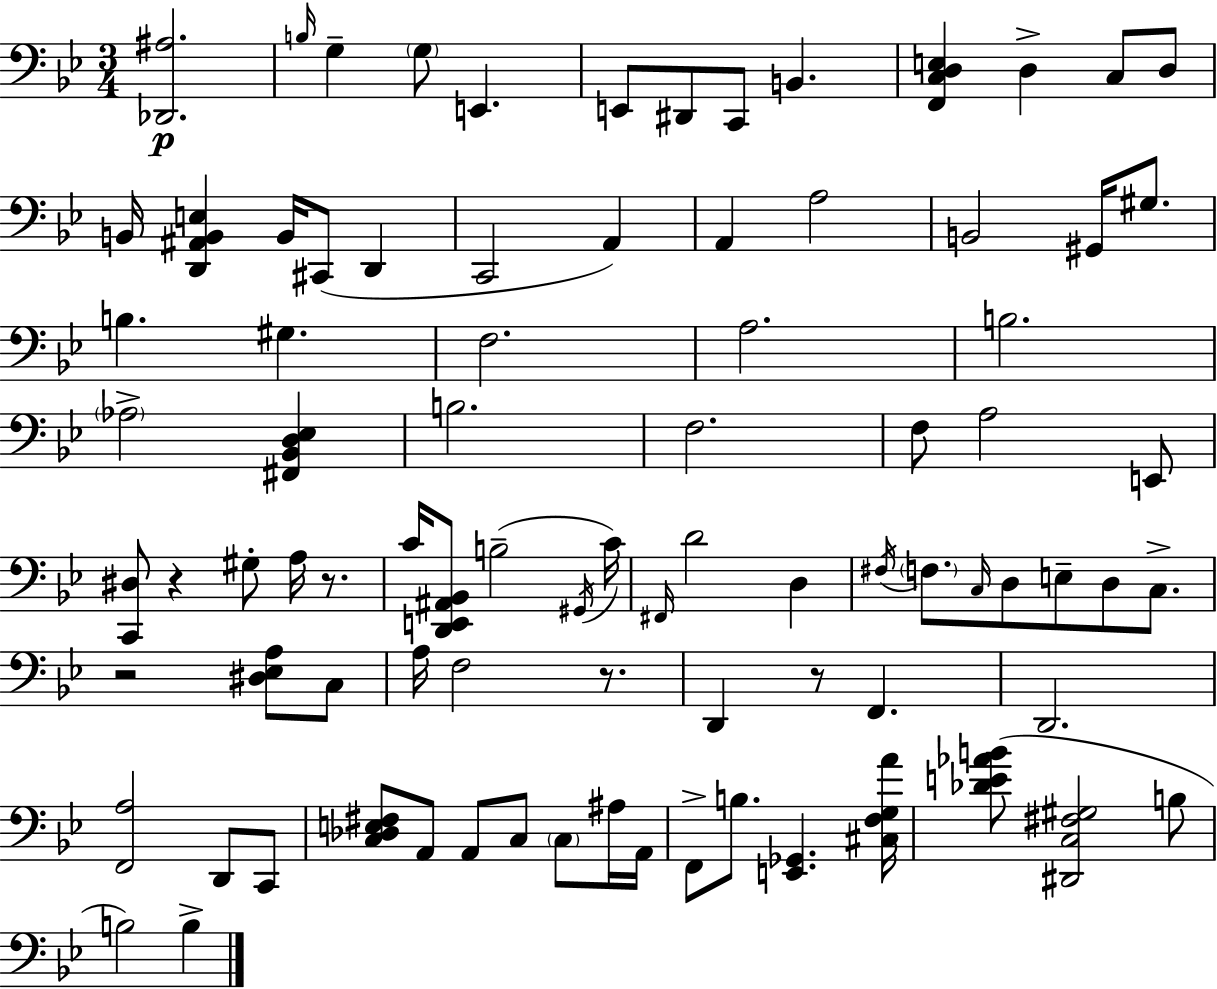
[Db2,A#3]/h. {B3/s} G3/q G3/e E2/q. E2/e D#2/e C2/e B2/q. [F2,C3,D3,E3]/q D3/q C3/e D3/e B2/s [D2,A#2,B2,E3]/q B2/s C#2/e D2/q C2/h A2/q A2/q A3/h B2/h G#2/s G#3/e. B3/q. G#3/q. F3/h. A3/h. B3/h. Ab3/h [F#2,Bb2,D3,Eb3]/q B3/h. F3/h. F3/e A3/h E2/e [C2,D#3]/e R/q G#3/e A3/s R/e. C4/s [D2,E2,A#2,Bb2]/e B3/h {G#2/s} C4/s {F#2/s} D4/h D3/q {F#3/s} F3/e. {C3/s} D3/e E3/e D3/e C3/e. R/h [D#3,Eb3,A3]/e C3/e A3/s F3/h R/e. D2/q R/e F2/q. D2/h. [F2,A3]/h D2/e C2/e [C3,Db3,E3,F#3]/e A2/e A2/e C3/e C3/e A#3/s A2/s F2/e B3/e. [E2,Gb2]/q. [C#3,F3,G3,A4]/s [Db4,E4,Ab4,B4]/e [D#2,C3,F#3,G#3]/h B3/e B3/h B3/q